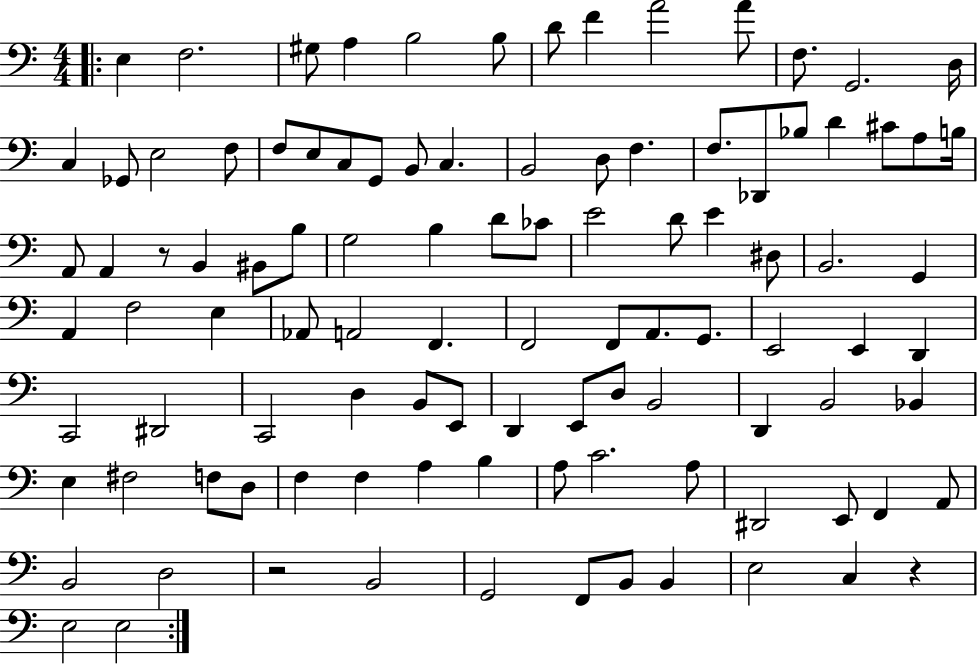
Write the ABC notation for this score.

X:1
T:
M:4/4
L:1/8
K:C clef=bass
|: E,2 F,6 | ^G, A,2 B,4 B, | D F2 A4 A | F,3/2 G,,6 D,/2 |
C,2 _G,, E,4 F, | F, E, C, G,, B,, C,3 | B,,4 D, F,3 | F,3/2 _D,, _B, =D2 ^C A, =B,/2 |
A,, A,,2 z B,,2 ^B,, =B, | G,4 B,2 D _C | E4 D E2 ^D, | B,,6 G,,2 |
A,,2 F,4 E,2 | _A,, =A,,4 F,,3 | F,,4 F,, A,,3/2 G,,3/2 | E,,4 E,,2 D,,2 |
C,,4 ^D,,4 | C,,4 D,2 B,, E,, | D,,2 E,, D, B,,4 | D,,2 B,,4 _B,,2 |
E,2 ^F,4 =F, D, | F,2 F,2 A,2 B,2 | A, C6 A, | ^D,,4 E,, F,,2 A,, |
B,,4 D,4 | z4 B,,4 | G,,4 F,, B,, B,,2 | E,4 C,2 z2 |
E,4 E,4 :|